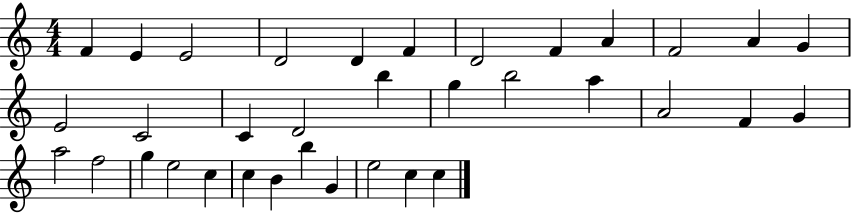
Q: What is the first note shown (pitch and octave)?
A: F4